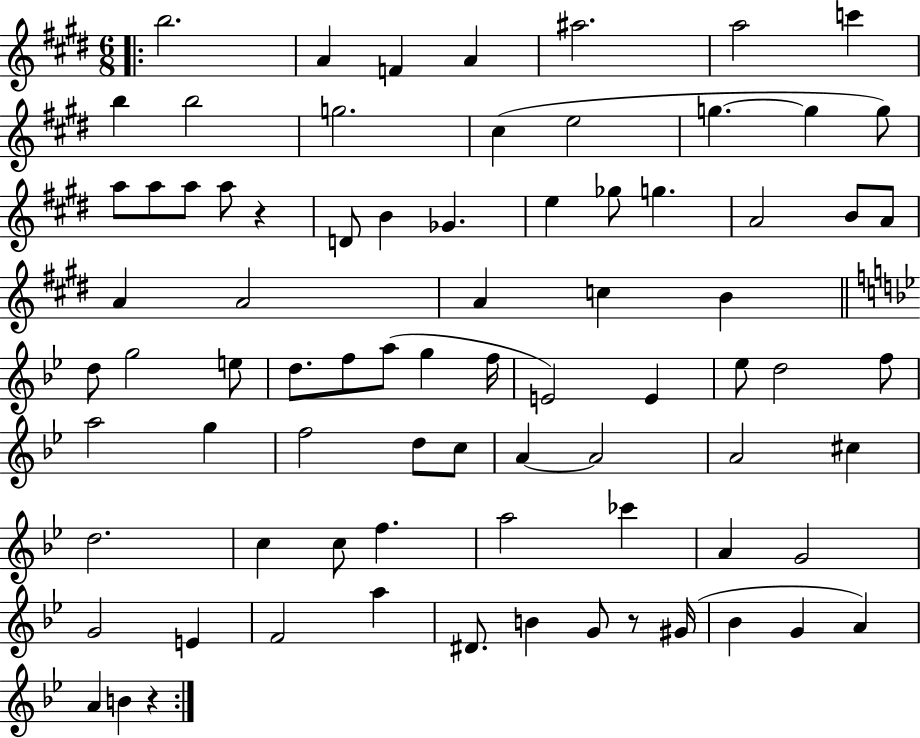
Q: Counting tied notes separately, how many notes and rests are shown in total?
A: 79